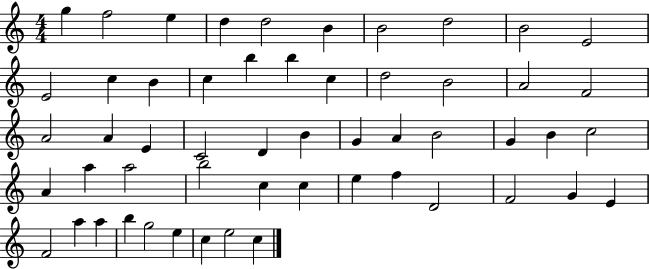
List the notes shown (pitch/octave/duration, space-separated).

G5/q F5/h E5/q D5/q D5/h B4/q B4/h D5/h B4/h E4/h E4/h C5/q B4/q C5/q B5/q B5/q C5/q D5/h B4/h A4/h F4/h A4/h A4/q E4/q C4/h D4/q B4/q G4/q A4/q B4/h G4/q B4/q C5/h A4/q A5/q A5/h B5/h C5/q C5/q E5/q F5/q D4/h F4/h G4/q E4/q F4/h A5/q A5/q B5/q G5/h E5/q C5/q E5/h C5/q